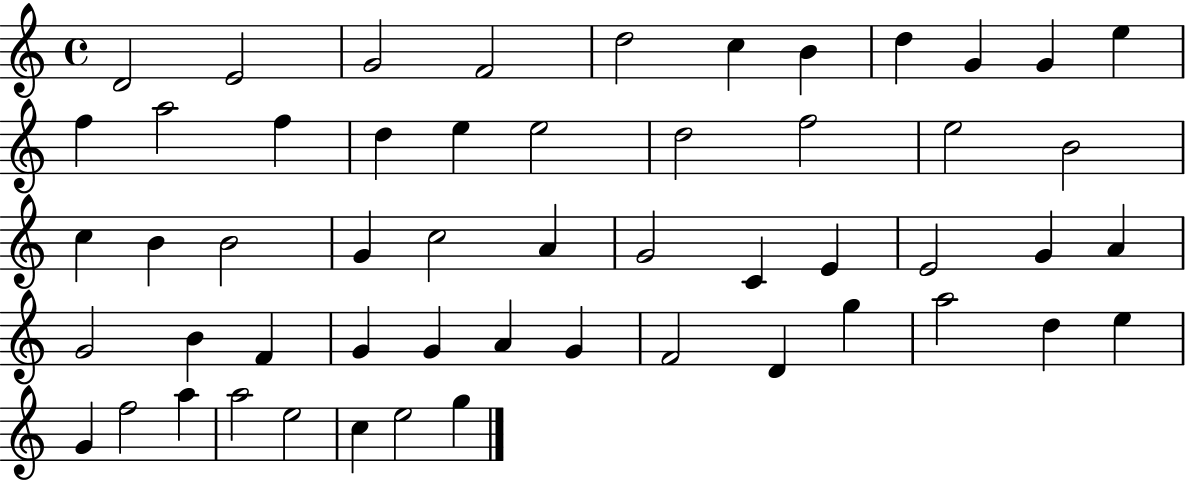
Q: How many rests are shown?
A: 0